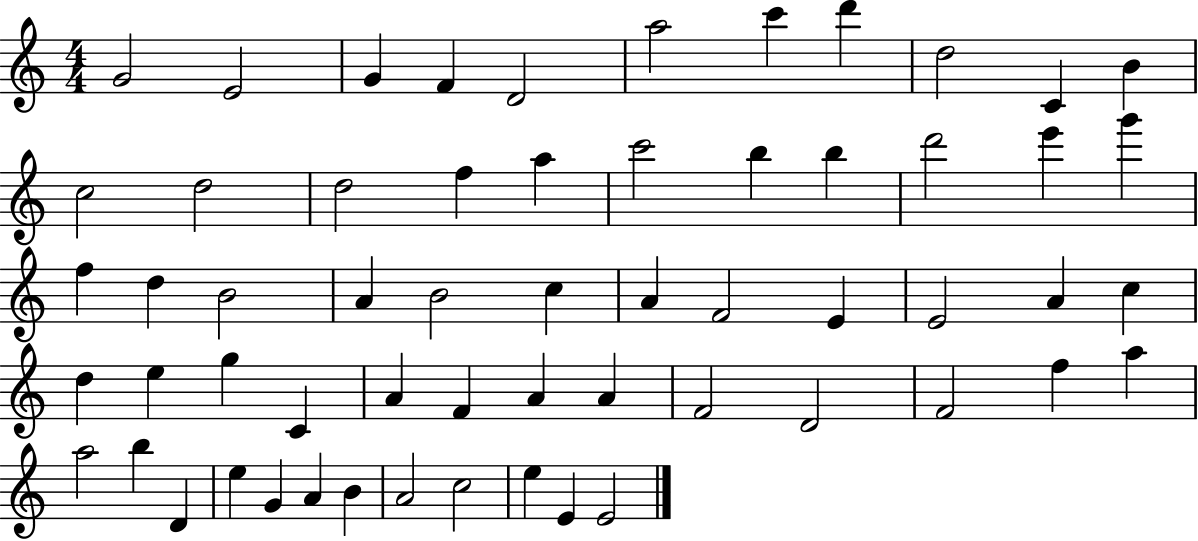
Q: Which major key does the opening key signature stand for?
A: C major